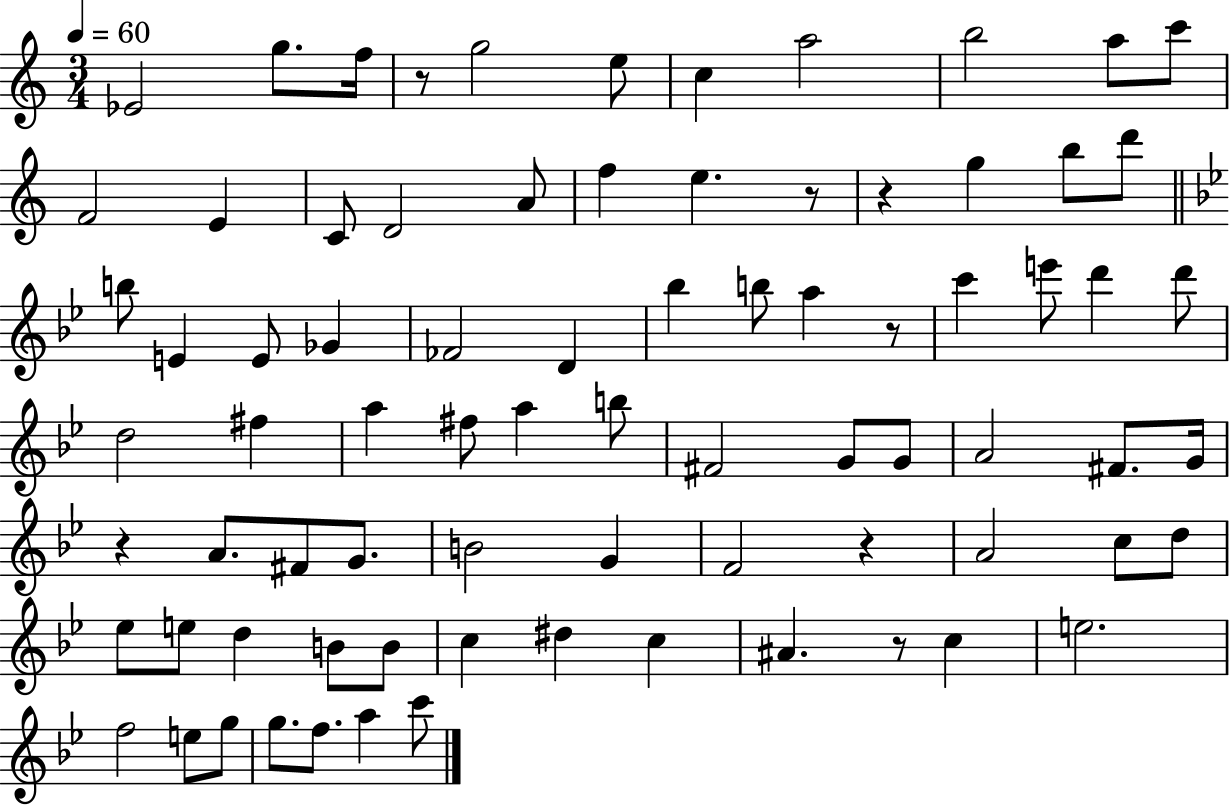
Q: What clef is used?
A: treble